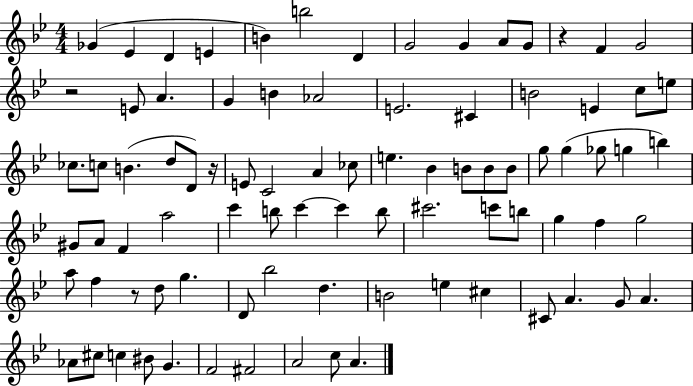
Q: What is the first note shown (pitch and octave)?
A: Gb4